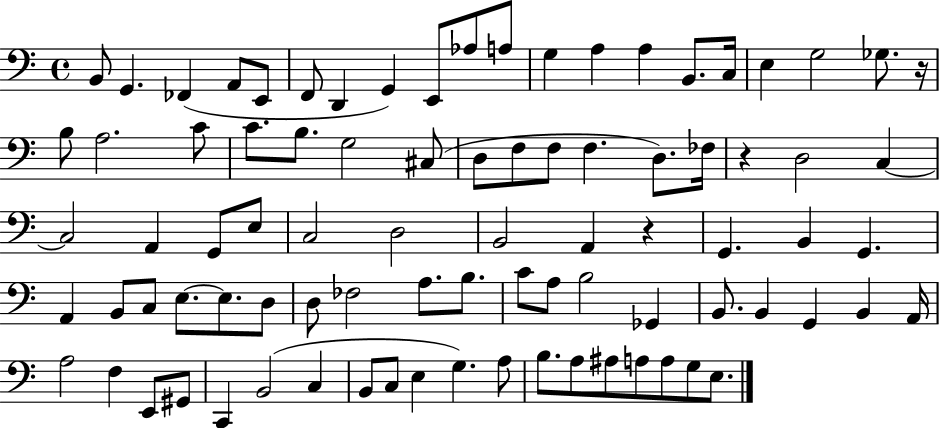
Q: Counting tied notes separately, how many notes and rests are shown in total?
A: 86